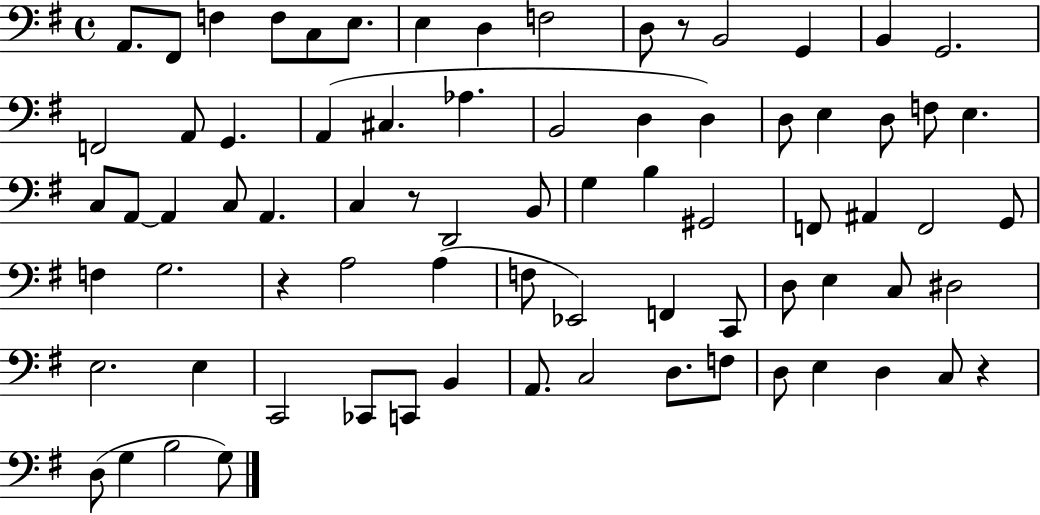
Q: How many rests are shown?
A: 4